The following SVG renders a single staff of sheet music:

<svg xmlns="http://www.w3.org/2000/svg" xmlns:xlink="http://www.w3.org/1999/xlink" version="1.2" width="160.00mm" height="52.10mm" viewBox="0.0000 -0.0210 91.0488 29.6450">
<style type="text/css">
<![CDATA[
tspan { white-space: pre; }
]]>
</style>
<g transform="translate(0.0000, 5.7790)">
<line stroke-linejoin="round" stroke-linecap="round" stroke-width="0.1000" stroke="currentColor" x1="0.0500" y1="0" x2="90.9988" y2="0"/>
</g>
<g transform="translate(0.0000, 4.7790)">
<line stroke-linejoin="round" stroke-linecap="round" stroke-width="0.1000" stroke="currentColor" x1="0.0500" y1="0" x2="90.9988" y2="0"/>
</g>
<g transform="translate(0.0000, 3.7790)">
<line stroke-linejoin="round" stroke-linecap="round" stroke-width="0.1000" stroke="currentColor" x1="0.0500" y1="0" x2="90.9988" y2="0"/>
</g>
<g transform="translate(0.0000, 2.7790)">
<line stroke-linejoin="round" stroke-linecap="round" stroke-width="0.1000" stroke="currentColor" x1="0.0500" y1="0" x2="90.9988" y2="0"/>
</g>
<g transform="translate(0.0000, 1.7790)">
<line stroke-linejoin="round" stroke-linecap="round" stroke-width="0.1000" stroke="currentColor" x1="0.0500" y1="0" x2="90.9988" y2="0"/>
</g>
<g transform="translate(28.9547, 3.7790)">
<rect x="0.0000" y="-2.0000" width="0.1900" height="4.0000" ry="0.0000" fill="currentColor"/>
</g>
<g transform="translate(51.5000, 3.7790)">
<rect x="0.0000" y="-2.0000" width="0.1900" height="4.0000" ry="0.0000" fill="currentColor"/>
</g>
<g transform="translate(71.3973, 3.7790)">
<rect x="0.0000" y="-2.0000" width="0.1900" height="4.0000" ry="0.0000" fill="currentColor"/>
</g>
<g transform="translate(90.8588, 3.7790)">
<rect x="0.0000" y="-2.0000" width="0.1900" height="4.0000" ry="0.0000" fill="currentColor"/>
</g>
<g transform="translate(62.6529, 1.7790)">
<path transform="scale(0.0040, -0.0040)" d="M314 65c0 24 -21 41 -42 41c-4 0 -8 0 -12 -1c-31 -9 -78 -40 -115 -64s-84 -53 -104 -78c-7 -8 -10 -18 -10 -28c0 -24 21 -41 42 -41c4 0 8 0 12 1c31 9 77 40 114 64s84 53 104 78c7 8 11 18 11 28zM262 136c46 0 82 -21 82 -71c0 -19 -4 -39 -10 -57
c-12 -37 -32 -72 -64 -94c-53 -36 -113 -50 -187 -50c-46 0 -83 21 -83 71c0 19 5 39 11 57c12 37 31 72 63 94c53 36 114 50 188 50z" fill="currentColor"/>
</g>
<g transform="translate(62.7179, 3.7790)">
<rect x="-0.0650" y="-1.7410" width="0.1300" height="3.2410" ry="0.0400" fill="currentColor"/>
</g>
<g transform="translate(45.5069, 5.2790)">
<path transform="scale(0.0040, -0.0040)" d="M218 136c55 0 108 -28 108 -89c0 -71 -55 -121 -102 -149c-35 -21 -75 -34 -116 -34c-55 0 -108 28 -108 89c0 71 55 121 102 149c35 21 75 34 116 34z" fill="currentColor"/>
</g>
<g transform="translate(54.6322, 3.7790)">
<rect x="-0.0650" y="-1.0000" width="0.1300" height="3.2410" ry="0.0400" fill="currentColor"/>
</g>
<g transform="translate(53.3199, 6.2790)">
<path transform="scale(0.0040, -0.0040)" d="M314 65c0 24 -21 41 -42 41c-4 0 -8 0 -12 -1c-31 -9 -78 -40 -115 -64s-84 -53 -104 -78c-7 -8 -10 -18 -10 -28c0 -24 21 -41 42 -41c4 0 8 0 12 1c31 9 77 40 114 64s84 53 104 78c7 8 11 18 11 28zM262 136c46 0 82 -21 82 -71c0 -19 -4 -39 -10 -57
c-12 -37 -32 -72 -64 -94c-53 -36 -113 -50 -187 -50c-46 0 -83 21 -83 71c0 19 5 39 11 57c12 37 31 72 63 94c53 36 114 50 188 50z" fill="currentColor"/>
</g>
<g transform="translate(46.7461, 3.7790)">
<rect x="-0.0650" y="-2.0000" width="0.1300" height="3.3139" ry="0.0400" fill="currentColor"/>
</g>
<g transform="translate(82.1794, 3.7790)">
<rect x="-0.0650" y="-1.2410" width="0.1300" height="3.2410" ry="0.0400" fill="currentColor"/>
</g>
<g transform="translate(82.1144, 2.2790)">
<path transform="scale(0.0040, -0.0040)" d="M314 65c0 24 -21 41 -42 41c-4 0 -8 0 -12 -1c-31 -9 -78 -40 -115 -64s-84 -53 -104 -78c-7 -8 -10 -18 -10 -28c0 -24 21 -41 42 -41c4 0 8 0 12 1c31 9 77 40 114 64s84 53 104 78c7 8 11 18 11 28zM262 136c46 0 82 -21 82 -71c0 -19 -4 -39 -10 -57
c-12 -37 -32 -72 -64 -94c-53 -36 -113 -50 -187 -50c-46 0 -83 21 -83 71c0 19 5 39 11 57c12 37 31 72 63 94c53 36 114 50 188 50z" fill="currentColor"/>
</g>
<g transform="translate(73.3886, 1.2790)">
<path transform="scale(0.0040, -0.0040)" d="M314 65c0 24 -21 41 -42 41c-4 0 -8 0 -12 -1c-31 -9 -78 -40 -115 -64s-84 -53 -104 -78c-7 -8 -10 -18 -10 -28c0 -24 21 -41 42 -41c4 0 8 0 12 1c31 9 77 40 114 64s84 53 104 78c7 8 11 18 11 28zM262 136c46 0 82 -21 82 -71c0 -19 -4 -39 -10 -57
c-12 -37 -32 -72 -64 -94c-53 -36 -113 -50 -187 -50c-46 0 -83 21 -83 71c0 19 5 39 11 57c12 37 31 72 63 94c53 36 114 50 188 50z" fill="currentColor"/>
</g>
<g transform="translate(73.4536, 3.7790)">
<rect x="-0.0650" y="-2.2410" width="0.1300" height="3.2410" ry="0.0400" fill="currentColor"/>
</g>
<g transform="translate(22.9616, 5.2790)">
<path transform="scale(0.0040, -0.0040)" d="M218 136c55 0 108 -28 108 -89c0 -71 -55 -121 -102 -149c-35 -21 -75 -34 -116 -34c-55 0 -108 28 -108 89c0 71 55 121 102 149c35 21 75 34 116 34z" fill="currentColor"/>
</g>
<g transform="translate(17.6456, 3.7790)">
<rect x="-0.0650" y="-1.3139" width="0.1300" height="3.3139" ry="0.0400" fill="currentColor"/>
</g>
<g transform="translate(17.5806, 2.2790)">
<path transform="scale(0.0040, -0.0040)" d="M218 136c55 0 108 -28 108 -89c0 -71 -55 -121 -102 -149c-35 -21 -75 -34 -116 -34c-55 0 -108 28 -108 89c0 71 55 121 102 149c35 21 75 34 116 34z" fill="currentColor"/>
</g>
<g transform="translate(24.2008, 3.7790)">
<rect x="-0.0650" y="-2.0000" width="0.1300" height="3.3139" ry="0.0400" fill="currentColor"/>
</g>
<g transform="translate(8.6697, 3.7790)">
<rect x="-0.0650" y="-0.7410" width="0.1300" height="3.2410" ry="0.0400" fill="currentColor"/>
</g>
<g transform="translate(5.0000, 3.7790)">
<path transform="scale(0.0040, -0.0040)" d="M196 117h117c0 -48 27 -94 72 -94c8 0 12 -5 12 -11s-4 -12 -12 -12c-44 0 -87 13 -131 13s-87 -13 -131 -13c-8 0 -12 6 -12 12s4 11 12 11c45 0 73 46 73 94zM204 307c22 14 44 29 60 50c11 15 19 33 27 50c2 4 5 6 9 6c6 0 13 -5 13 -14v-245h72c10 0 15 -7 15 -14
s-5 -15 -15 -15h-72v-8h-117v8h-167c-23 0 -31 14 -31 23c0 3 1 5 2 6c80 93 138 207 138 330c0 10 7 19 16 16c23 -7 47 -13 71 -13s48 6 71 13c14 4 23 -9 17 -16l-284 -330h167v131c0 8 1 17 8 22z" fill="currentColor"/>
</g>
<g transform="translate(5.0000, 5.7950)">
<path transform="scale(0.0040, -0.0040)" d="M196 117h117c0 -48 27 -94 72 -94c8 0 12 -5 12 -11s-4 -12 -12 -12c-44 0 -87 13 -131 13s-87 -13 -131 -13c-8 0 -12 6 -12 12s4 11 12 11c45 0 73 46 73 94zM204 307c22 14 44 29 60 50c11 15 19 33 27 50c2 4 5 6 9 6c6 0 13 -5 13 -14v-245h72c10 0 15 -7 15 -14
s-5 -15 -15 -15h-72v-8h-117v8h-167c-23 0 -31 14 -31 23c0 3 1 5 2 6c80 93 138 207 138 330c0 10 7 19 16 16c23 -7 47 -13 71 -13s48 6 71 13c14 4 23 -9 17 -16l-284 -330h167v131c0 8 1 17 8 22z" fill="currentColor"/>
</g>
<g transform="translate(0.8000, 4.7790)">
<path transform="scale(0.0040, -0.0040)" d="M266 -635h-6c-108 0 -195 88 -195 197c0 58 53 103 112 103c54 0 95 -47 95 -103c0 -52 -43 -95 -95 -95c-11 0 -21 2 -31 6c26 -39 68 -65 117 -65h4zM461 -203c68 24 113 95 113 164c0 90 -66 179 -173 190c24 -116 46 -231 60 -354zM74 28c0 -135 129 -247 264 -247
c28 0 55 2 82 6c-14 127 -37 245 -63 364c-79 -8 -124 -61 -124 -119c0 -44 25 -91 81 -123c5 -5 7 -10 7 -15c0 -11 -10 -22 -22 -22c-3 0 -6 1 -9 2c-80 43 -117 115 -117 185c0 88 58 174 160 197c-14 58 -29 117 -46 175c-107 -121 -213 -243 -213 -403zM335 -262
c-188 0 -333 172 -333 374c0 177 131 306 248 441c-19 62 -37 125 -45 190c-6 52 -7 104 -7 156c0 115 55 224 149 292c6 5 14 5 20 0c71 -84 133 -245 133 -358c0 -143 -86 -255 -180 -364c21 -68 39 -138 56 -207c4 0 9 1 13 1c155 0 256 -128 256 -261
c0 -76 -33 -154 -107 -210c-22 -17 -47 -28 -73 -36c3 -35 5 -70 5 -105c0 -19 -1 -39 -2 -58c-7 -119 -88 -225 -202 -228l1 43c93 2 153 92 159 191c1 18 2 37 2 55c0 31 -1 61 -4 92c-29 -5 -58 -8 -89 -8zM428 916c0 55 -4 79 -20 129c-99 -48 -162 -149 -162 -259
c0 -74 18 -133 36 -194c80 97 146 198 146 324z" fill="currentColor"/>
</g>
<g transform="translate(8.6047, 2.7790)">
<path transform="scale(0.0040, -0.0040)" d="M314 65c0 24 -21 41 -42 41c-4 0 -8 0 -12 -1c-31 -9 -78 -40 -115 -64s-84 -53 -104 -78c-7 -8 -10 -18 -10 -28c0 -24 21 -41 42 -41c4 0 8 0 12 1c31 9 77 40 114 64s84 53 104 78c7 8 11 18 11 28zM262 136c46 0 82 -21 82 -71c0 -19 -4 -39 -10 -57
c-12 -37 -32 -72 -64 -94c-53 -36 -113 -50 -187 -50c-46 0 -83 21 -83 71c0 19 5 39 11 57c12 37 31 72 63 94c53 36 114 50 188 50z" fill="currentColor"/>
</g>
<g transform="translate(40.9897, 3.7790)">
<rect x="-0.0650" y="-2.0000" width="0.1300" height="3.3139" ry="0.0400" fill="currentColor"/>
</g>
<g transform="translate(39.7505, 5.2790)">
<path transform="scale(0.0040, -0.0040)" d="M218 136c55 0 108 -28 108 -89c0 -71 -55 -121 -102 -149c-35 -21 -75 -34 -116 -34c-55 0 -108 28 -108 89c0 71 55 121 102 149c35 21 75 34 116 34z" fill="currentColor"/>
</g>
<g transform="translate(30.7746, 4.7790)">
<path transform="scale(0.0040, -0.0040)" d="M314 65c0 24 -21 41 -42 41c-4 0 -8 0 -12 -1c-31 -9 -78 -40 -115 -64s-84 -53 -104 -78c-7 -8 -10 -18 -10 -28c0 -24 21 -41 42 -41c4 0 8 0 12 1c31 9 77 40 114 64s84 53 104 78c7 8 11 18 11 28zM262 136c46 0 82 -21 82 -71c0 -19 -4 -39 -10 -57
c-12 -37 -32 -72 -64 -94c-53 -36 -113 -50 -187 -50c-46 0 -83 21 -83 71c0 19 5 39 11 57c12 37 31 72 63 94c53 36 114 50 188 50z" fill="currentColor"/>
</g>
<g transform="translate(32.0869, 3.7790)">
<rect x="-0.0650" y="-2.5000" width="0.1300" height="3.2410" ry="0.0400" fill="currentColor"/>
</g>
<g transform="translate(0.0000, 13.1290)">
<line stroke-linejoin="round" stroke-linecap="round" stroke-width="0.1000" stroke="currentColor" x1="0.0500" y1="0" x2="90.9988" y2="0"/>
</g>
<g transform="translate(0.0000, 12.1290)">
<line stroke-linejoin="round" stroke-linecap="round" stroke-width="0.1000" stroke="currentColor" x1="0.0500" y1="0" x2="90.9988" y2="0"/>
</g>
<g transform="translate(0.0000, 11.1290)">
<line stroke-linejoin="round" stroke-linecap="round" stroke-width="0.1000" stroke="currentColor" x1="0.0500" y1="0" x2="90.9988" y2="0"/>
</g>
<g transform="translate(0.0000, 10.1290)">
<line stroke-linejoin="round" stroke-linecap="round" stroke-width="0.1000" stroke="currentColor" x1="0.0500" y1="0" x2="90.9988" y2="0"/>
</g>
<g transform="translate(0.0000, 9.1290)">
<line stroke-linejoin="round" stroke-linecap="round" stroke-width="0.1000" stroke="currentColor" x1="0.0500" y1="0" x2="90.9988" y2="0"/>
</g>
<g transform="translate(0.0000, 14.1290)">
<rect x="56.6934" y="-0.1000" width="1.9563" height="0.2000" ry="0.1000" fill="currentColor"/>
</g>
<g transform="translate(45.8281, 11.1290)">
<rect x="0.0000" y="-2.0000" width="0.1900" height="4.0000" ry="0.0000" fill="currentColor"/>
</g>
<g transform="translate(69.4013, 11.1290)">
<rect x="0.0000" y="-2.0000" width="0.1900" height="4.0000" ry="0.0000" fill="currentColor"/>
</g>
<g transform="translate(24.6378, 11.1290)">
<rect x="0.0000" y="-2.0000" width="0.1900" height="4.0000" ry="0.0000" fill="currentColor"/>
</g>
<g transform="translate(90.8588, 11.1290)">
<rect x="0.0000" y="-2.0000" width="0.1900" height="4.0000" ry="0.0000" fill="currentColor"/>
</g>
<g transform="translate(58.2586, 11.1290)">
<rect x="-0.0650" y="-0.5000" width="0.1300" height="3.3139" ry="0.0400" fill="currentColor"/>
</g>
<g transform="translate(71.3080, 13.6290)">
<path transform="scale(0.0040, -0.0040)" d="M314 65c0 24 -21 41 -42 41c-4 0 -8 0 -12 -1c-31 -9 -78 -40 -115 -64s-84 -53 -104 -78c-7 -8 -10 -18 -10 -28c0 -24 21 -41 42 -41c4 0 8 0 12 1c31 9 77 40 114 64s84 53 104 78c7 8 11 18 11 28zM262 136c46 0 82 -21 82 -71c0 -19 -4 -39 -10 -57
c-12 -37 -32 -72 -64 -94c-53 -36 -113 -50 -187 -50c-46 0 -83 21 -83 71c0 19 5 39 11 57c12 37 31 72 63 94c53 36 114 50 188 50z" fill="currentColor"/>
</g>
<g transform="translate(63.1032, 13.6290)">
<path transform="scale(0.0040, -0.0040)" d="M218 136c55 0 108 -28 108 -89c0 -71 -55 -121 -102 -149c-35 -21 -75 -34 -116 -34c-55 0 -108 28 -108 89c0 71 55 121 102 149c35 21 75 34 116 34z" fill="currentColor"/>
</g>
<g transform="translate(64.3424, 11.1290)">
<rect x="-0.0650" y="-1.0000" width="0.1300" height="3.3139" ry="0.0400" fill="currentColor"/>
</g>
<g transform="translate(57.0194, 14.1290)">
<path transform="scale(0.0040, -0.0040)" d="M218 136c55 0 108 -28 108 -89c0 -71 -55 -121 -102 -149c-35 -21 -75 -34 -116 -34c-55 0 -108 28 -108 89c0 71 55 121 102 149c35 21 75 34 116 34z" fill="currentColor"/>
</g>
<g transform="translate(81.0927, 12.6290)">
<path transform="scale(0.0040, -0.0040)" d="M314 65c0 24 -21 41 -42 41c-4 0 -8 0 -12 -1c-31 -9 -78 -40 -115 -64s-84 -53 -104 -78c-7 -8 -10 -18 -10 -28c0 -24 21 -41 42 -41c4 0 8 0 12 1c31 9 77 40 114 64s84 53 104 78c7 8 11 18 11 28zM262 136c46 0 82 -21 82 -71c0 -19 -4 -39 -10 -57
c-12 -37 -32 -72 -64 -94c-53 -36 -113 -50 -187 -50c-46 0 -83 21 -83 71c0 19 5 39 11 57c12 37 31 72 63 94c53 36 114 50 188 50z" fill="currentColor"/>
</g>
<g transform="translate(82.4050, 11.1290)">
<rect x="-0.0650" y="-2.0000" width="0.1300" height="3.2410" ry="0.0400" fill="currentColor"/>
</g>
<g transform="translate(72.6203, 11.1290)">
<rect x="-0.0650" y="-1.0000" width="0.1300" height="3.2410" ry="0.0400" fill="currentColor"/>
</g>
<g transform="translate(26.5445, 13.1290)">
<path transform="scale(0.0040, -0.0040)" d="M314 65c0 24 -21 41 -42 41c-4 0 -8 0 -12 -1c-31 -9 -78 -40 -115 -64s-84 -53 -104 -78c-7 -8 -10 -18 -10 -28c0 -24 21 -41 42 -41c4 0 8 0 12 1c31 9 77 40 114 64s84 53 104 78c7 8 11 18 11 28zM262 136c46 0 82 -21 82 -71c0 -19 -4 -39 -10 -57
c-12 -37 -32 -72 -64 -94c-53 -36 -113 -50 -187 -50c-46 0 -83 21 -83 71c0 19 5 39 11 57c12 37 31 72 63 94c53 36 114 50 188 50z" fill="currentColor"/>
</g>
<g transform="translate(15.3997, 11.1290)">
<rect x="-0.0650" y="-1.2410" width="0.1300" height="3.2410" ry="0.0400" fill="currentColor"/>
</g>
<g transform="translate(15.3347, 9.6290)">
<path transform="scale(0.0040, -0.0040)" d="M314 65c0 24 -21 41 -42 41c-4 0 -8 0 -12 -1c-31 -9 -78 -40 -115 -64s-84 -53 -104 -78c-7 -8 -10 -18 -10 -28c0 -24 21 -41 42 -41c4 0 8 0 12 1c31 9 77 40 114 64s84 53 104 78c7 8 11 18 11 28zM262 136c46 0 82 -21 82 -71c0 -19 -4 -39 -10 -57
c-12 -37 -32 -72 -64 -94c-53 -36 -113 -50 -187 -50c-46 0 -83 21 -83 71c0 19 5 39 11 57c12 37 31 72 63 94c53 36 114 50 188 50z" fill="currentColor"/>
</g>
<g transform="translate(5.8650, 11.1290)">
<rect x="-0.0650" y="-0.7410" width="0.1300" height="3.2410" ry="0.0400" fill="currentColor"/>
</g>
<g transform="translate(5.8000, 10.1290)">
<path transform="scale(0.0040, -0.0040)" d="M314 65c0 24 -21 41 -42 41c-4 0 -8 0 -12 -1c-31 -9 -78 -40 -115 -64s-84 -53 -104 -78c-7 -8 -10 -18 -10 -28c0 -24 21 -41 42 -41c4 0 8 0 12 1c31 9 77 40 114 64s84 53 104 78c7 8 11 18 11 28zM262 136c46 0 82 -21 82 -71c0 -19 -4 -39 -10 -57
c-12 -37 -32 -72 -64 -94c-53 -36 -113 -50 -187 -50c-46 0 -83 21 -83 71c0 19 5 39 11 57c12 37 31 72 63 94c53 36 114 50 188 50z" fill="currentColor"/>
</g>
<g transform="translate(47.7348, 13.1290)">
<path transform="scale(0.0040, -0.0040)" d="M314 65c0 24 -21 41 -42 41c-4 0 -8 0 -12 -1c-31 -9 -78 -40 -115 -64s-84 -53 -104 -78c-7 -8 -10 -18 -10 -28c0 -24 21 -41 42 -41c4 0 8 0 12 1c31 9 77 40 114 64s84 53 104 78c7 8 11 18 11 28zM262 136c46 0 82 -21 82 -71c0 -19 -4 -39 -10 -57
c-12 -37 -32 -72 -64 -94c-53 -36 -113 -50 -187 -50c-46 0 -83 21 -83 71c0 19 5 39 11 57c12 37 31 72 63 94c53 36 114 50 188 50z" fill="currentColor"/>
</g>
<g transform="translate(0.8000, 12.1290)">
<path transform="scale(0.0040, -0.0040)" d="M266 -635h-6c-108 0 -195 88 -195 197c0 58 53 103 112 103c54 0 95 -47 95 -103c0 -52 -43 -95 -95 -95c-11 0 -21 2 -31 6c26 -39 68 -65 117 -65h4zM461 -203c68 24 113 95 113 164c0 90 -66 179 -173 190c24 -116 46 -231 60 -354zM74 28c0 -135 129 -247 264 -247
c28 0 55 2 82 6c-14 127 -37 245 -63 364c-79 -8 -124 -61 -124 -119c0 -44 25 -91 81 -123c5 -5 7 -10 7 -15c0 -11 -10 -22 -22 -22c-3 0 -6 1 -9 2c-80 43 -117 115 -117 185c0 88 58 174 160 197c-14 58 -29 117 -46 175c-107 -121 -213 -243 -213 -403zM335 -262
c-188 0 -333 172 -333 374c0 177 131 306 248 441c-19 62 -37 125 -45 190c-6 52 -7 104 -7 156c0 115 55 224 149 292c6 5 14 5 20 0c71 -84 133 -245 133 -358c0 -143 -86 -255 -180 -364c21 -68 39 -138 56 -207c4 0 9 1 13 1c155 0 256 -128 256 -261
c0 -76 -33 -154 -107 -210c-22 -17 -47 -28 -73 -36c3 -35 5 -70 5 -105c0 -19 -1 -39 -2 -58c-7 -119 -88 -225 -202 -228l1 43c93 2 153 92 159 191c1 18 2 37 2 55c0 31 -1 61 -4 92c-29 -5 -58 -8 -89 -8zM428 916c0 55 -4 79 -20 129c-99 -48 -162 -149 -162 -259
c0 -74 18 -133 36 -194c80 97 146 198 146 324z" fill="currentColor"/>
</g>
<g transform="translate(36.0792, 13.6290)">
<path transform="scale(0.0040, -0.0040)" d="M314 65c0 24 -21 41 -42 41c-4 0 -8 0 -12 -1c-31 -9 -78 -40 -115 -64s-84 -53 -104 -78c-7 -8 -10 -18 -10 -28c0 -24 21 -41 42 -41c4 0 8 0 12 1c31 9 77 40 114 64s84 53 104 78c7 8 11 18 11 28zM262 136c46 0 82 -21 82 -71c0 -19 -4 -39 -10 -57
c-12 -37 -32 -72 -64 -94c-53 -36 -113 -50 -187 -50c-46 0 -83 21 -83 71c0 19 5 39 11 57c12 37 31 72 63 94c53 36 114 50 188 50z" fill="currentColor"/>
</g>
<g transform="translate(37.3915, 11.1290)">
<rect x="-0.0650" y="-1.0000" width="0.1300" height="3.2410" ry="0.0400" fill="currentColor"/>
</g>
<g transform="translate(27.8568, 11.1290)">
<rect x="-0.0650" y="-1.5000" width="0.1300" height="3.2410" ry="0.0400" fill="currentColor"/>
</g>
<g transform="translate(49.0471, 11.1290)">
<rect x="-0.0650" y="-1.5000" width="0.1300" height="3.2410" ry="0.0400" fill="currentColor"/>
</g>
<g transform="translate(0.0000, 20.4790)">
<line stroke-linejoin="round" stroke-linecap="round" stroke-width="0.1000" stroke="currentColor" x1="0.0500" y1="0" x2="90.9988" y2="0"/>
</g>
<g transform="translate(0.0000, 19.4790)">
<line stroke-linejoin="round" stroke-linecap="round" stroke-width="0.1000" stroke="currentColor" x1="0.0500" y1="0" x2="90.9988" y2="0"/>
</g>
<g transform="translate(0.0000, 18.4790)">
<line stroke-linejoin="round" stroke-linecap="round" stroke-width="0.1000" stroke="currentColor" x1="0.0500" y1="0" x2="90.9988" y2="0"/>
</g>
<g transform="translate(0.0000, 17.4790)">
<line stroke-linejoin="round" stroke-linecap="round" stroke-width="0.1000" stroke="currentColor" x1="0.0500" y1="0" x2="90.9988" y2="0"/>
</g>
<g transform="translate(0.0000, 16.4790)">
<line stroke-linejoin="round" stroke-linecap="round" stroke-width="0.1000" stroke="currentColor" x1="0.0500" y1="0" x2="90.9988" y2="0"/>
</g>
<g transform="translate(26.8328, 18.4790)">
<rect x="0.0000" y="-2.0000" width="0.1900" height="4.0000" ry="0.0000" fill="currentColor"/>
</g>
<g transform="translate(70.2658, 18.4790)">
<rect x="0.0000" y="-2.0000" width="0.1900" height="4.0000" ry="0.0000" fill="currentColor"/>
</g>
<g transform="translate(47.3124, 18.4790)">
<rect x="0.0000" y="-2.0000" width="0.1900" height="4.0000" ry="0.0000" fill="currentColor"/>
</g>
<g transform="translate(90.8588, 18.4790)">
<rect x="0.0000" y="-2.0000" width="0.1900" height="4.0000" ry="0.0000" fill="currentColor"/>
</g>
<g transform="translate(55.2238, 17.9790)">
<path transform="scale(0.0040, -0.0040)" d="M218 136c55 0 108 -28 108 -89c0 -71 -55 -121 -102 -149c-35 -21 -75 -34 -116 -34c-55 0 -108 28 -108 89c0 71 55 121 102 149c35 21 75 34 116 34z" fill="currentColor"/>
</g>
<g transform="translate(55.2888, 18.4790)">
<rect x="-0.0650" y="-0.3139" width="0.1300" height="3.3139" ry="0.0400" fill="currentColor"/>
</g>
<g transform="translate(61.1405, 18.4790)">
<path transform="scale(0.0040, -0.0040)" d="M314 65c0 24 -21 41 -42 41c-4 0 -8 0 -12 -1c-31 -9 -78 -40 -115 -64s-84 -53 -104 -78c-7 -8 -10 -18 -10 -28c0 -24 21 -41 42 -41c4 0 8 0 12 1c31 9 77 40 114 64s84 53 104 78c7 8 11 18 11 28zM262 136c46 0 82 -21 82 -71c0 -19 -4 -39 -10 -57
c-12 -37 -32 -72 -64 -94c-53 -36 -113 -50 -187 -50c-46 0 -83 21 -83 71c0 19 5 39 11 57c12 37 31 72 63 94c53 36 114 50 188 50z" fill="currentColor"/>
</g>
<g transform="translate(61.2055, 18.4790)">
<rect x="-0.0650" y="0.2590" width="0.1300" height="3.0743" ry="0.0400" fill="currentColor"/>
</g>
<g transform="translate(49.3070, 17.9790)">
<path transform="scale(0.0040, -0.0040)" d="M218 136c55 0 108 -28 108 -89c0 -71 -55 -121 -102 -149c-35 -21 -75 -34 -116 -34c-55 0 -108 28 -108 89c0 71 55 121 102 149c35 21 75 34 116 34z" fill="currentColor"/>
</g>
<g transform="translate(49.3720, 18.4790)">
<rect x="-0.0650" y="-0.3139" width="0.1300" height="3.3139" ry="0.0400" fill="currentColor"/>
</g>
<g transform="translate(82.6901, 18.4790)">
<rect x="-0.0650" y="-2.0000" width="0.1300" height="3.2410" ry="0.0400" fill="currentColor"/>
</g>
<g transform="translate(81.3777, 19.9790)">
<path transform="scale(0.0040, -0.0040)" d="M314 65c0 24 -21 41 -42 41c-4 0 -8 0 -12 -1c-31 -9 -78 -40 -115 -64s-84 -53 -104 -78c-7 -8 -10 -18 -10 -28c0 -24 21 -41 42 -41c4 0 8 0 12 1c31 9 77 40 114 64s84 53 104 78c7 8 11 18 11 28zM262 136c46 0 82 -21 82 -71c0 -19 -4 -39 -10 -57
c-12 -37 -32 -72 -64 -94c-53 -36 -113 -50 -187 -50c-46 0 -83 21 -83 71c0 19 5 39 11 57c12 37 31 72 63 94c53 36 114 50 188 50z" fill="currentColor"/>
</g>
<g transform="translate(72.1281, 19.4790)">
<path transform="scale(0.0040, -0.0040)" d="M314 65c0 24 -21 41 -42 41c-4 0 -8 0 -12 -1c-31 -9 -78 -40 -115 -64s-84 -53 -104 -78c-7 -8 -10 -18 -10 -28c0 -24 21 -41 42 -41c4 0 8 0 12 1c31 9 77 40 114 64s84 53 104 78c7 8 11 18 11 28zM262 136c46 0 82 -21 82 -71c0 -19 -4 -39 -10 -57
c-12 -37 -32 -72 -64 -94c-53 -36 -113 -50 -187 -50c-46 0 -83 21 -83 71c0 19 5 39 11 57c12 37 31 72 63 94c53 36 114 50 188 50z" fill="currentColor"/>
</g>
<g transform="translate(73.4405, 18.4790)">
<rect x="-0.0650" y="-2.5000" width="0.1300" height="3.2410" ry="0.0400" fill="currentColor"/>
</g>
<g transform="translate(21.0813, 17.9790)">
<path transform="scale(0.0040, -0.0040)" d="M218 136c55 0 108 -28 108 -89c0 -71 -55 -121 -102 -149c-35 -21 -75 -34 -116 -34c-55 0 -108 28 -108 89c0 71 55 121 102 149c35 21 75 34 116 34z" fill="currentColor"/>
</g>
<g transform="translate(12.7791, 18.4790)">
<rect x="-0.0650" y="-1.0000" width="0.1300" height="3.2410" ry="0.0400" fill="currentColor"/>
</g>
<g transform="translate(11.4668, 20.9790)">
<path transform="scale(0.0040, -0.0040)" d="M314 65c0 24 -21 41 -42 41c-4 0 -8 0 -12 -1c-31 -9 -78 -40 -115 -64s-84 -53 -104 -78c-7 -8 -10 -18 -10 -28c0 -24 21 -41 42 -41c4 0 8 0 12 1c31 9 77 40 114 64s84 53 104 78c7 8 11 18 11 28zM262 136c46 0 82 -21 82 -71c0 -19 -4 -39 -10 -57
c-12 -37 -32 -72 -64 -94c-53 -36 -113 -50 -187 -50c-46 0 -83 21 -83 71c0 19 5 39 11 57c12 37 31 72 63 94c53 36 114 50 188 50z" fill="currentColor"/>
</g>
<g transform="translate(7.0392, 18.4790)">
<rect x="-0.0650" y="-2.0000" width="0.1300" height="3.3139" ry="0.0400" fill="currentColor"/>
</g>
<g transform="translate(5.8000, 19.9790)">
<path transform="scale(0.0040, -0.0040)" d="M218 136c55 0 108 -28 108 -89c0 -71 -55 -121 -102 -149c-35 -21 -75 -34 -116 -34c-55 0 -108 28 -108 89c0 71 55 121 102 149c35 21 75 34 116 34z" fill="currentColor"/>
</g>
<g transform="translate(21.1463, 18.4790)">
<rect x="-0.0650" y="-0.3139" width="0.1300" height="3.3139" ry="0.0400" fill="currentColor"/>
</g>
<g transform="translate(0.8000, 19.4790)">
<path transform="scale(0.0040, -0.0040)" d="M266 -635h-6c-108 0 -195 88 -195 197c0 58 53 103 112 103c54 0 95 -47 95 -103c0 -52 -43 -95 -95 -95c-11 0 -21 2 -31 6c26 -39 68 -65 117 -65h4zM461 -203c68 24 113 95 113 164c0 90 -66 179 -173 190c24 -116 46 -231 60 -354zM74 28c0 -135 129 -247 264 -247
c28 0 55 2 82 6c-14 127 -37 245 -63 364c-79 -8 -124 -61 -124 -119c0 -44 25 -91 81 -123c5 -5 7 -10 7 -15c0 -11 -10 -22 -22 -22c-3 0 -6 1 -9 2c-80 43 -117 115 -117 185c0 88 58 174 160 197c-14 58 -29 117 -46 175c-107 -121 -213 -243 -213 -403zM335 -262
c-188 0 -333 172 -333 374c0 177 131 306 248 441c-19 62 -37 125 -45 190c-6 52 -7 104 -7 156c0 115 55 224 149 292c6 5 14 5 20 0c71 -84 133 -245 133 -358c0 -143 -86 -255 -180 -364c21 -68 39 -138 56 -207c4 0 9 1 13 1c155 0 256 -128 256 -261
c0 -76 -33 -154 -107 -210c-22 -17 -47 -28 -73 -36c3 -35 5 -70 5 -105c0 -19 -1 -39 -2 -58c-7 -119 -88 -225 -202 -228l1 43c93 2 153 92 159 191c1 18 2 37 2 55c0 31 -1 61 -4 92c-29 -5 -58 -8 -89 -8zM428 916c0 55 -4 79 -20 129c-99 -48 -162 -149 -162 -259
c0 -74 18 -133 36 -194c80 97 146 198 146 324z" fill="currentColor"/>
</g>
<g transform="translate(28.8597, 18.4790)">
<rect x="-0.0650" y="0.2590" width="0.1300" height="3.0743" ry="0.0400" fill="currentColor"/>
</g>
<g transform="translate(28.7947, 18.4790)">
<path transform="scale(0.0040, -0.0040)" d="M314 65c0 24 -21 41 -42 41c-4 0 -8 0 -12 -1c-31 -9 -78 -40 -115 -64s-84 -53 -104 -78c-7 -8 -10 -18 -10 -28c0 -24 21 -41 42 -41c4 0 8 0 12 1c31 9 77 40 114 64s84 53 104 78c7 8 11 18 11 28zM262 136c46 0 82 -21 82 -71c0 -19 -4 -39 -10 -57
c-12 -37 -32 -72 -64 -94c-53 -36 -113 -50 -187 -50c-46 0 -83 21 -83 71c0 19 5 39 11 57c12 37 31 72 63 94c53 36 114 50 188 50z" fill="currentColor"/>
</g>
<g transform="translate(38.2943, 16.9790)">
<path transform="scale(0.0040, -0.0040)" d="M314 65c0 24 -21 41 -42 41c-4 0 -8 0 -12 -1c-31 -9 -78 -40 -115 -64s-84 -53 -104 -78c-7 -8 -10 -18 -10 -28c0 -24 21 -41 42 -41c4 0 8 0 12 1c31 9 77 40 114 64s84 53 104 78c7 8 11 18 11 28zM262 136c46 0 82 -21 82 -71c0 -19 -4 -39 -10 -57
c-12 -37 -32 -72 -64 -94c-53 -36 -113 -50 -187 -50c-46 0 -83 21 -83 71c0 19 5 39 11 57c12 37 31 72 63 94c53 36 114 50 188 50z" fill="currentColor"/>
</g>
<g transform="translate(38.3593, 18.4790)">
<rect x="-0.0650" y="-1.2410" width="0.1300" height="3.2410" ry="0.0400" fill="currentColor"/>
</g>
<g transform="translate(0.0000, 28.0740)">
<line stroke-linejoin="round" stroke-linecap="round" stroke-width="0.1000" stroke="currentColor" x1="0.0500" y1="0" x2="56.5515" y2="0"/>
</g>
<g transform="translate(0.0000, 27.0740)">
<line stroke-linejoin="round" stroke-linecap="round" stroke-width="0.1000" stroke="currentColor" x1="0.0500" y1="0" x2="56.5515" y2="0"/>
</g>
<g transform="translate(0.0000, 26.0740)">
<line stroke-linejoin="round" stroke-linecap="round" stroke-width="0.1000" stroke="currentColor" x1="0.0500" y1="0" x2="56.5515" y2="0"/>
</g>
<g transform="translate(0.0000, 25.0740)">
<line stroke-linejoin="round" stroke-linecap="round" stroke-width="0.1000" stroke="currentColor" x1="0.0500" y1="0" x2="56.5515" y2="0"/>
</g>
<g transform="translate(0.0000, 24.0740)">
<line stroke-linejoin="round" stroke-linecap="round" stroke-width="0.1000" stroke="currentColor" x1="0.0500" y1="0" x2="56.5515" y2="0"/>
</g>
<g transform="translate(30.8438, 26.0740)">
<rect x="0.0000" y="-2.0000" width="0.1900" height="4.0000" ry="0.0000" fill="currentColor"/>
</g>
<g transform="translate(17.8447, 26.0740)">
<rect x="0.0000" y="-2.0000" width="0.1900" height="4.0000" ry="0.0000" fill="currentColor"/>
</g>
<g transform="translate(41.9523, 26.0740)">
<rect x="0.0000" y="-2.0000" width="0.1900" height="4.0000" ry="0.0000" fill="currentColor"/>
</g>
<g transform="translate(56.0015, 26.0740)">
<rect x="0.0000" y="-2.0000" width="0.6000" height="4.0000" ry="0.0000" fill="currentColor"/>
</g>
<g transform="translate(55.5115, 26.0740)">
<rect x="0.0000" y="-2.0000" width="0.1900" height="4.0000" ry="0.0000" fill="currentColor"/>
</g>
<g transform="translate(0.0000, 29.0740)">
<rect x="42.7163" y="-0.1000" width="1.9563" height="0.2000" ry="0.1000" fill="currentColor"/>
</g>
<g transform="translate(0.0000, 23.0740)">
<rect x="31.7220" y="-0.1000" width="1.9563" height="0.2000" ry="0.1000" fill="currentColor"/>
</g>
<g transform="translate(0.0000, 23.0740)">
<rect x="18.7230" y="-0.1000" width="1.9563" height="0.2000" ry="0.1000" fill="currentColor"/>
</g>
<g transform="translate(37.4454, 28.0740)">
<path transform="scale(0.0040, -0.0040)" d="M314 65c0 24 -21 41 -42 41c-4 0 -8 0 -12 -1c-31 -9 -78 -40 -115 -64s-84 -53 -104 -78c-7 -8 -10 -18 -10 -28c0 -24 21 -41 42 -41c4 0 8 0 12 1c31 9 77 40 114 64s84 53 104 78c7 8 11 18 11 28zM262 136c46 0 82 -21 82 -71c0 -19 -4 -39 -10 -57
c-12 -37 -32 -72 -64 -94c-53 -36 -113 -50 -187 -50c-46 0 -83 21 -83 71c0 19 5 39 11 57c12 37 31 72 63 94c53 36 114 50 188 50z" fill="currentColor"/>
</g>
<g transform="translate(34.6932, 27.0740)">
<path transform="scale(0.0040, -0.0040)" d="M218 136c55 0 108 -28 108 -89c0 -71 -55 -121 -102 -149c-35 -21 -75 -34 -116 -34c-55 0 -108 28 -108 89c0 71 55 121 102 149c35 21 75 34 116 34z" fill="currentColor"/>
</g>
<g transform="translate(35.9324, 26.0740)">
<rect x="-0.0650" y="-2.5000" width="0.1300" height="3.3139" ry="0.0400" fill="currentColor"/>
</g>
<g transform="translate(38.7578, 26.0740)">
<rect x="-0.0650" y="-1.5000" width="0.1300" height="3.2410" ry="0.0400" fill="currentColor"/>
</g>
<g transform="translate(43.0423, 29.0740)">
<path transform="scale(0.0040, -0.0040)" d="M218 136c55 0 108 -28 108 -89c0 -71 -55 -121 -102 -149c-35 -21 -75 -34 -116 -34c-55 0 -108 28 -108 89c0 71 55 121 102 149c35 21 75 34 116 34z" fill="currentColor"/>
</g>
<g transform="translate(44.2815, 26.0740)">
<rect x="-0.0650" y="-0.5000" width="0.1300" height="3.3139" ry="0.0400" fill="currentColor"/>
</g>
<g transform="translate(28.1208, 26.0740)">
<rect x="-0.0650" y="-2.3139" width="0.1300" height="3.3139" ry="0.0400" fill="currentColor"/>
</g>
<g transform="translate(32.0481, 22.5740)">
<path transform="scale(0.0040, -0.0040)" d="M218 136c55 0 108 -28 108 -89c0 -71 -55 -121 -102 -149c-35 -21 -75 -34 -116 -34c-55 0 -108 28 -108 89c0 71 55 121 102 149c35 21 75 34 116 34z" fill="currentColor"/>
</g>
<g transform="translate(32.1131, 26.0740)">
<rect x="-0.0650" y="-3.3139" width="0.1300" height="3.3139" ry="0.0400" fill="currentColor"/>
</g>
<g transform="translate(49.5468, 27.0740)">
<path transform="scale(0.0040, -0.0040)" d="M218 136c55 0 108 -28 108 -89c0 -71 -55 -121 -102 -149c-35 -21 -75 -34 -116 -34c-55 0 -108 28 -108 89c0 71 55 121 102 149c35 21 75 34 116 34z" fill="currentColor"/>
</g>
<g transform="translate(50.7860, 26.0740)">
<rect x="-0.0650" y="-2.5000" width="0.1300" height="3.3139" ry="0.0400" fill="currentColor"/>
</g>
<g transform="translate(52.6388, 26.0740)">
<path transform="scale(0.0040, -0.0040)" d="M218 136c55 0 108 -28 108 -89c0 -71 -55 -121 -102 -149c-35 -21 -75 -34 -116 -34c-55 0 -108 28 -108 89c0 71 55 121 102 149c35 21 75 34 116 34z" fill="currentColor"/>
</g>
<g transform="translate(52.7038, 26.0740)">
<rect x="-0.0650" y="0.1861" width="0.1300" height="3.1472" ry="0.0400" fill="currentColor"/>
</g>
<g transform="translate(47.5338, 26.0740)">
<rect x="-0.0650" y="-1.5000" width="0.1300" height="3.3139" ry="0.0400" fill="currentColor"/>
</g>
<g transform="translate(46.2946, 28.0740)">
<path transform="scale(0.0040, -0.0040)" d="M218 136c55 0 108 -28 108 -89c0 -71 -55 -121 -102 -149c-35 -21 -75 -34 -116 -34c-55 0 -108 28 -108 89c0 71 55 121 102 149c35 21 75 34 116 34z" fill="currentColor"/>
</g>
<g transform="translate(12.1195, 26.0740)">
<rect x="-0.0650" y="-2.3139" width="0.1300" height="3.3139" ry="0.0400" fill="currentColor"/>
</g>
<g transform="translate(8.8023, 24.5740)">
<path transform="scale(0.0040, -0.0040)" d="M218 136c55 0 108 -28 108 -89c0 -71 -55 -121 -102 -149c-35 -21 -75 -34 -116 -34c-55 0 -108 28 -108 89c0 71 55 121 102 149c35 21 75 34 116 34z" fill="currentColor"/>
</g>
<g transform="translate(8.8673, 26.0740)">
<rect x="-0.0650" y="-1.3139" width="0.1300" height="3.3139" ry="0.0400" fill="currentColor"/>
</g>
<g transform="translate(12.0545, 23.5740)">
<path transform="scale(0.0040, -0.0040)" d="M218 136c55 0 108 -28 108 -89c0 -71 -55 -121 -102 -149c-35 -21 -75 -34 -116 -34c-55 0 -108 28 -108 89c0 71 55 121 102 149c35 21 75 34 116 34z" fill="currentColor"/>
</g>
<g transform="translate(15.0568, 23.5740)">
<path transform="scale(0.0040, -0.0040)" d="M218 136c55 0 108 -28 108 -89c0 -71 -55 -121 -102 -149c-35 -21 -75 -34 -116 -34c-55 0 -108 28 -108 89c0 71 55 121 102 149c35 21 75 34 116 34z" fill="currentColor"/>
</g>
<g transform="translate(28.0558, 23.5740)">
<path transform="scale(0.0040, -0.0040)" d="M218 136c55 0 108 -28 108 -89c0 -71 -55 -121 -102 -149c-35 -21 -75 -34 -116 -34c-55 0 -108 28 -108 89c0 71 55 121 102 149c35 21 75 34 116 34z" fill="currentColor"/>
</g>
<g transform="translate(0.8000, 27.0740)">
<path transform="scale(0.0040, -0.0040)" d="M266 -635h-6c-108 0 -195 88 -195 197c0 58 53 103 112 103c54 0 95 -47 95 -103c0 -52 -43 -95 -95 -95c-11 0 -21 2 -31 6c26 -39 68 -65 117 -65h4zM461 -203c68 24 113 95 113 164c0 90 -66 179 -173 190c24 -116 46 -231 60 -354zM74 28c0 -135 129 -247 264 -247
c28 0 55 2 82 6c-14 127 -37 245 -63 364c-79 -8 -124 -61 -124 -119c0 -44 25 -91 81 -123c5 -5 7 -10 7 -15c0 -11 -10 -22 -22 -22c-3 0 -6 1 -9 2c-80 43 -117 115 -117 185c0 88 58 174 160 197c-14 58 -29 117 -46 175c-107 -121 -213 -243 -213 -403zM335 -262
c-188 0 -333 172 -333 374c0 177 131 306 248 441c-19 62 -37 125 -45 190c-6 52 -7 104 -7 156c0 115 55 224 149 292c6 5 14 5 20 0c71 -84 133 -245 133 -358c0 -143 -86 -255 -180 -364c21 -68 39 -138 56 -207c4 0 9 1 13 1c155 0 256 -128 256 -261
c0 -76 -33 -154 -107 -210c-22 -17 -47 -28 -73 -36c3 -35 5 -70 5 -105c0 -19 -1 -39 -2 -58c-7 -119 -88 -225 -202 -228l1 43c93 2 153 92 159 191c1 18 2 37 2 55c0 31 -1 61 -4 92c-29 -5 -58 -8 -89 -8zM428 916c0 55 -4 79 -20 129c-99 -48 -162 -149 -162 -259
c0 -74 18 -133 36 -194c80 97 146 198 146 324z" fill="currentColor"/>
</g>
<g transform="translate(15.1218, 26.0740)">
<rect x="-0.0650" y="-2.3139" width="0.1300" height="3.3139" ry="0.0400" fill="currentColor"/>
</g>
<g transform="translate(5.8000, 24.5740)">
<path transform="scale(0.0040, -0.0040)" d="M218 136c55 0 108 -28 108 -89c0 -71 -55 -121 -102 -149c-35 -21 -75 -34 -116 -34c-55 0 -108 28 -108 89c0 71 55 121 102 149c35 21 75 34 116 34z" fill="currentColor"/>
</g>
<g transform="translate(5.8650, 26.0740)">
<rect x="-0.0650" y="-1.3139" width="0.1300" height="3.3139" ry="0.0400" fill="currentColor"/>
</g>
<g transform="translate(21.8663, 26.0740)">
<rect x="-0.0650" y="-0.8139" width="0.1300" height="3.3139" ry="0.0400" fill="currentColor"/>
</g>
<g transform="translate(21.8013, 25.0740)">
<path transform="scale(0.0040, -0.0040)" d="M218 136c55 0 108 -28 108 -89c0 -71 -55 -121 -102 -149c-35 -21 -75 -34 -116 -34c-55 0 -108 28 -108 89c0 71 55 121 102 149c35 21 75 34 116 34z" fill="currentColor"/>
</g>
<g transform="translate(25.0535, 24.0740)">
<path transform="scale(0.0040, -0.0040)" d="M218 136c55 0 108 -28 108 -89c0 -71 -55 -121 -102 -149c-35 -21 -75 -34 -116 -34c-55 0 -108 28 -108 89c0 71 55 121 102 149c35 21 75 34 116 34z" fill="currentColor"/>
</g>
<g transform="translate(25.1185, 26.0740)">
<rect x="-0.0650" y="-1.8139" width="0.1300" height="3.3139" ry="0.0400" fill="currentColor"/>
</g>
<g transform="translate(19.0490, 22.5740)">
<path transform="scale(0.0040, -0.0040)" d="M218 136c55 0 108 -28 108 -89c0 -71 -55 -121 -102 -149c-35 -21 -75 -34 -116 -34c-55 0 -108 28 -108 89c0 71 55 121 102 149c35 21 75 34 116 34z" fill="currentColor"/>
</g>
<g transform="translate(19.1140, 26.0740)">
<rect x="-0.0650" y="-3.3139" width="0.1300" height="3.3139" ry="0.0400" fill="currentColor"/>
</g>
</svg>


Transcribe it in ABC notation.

X:1
T:
M:4/4
L:1/8
K:C
d4 e2 F2 | G4 F2 F2 | D4 f4 | g4 e4 |
d4 e4 | E4 D4 | E4 C2 D2 | D4 F4 |
F2 D4 c2 | B4 e4 | c2 c2 B4 | G4 F4 |
e2 e2 g2 g2 | b2 d2 f2 g2 | b2 G2 E4 | C2 E2 G2 B2 |]